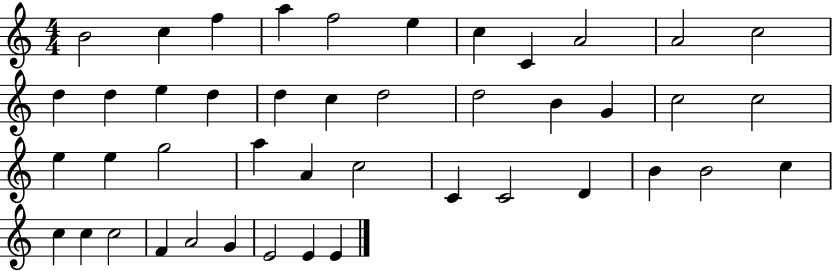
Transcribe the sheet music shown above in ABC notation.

X:1
T:
M:4/4
L:1/8
K:C
B4 c2 f2 | a2 f4 e2 | c2 C2 A4 | A4 c4 |
d2 d2 e2 d2 | d2 c2 d4 | d4 B2 G2 | c4 c4 |
e2 e2 g4 | a2 A2 c4 | C2 C4 D2 | B2 B4 c2 |
c2 c2 c4 | F2 A4 G2 | E4 E2 E2 |]